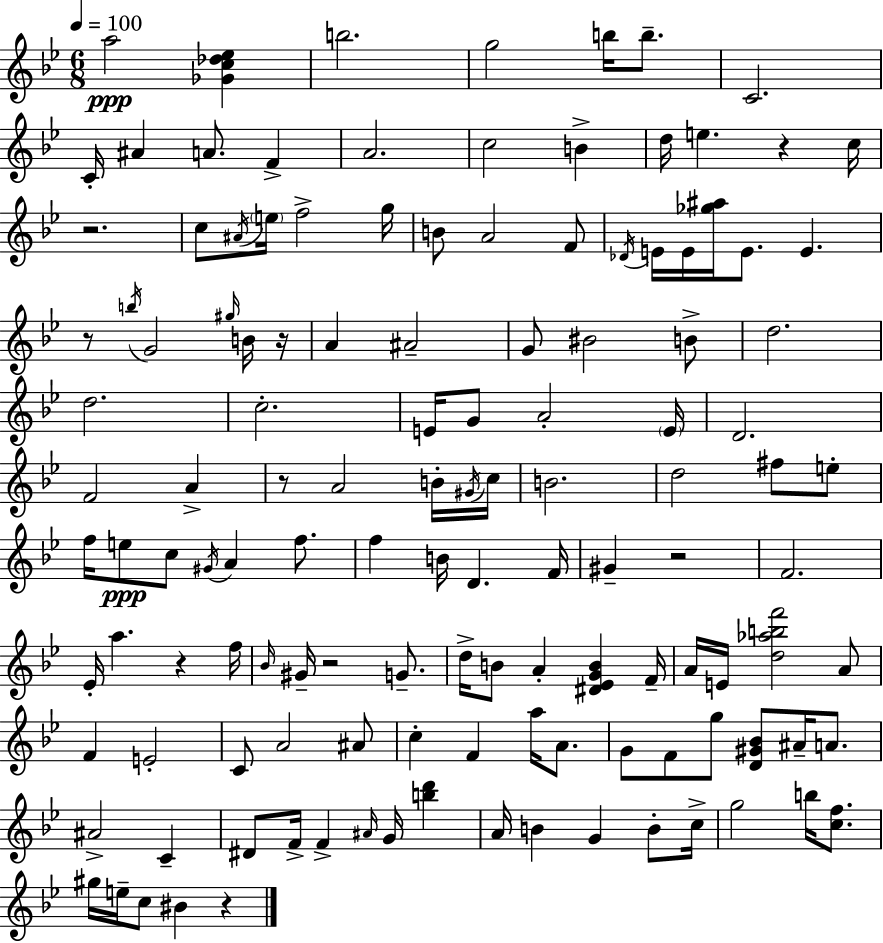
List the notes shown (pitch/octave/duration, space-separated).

A5/h [Gb4,C5,Db5,Eb5]/q B5/h. G5/h B5/s B5/e. C4/h. C4/s A#4/q A4/e. F4/q A4/h. C5/h B4/q D5/s E5/q. R/q C5/s R/h. C5/e {A#4/s} E5/s F5/h G5/s B4/e A4/h F4/e {Db4/s} E4/s E4/s [Gb5,A#5]/s E4/e. E4/q. R/e {B5/s} G4/h {G#5/s} B4/s R/s A4/q A#4/h G4/e B#4/h B4/e D5/h. D5/h. C5/h. E4/s G4/e A4/h E4/s D4/h. F4/h A4/q R/e A4/h B4/s {G#4/s} C5/s B4/h. D5/h F#5/e E5/e F5/s E5/e C5/e {G#4/s} A4/q F5/e. F5/q B4/s D4/q. F4/s G#4/q R/h F4/h. Eb4/s A5/q. R/q F5/s {Bb4/s} G#4/s R/h G4/e. D5/s B4/e A4/q [D#4,Eb4,G4,B4]/q F4/s A4/s E4/s [D5,Ab5,B5,F6]/h A4/e F4/q E4/h C4/e A4/h A#4/e C5/q F4/q A5/s A4/e. G4/e F4/e G5/e [D4,G#4,Bb4]/e A#4/s A4/e. A#4/h C4/q D#4/e F4/s F4/q {A#4/s} G4/s [B5,D6]/q A4/s B4/q G4/q B4/e C5/s G5/h B5/s [C5,F5]/e. G#5/s E5/s C5/e B#4/q R/q